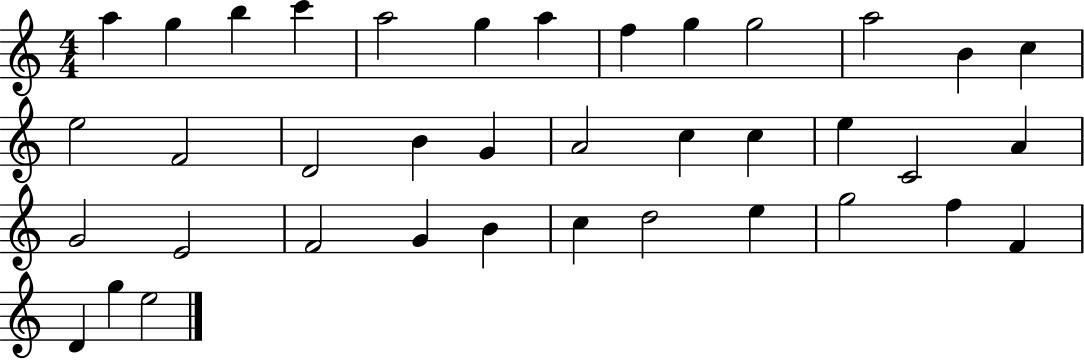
{
  \clef treble
  \numericTimeSignature
  \time 4/4
  \key c \major
  a''4 g''4 b''4 c'''4 | a''2 g''4 a''4 | f''4 g''4 g''2 | a''2 b'4 c''4 | \break e''2 f'2 | d'2 b'4 g'4 | a'2 c''4 c''4 | e''4 c'2 a'4 | \break g'2 e'2 | f'2 g'4 b'4 | c''4 d''2 e''4 | g''2 f''4 f'4 | \break d'4 g''4 e''2 | \bar "|."
}